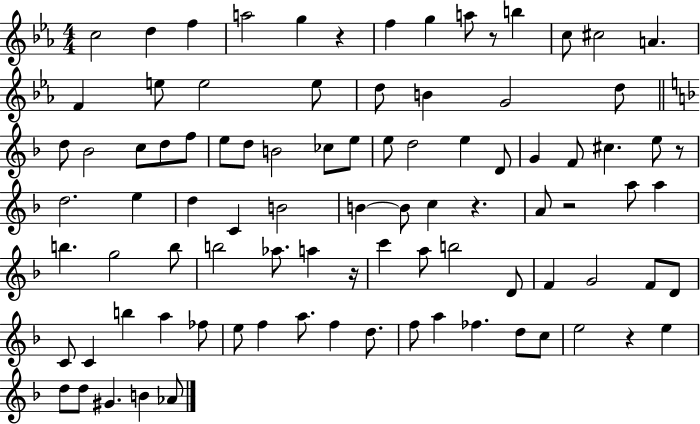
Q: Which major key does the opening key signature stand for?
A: Eb major